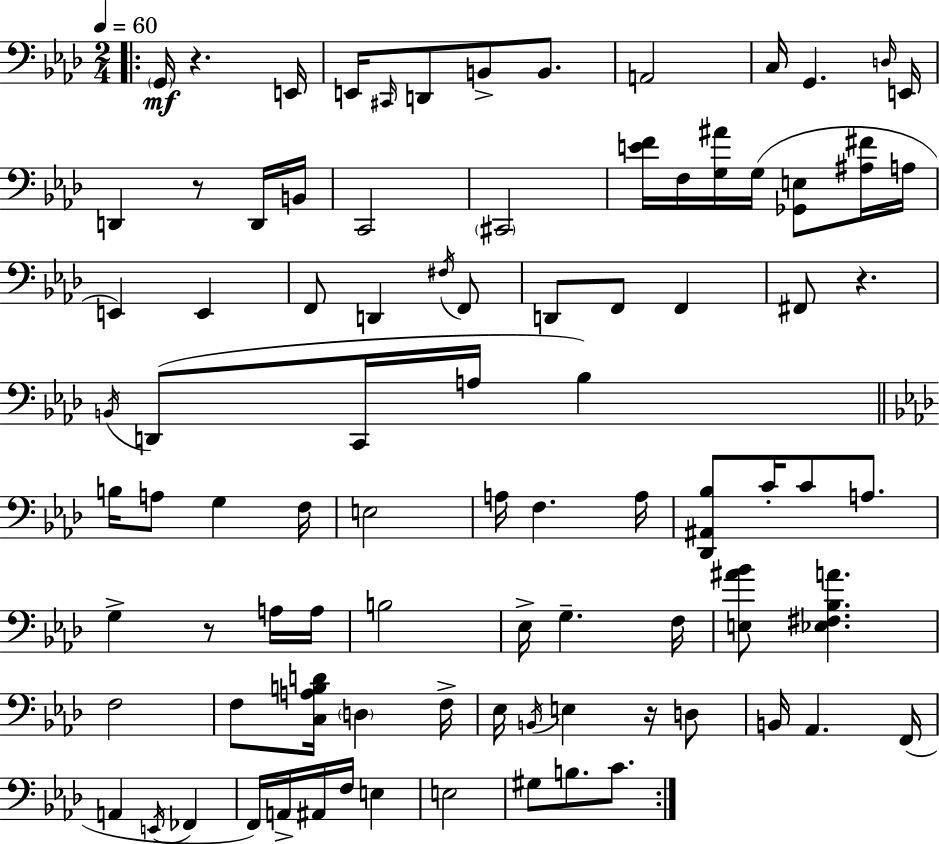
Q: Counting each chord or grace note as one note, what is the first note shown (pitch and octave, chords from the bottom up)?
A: G2